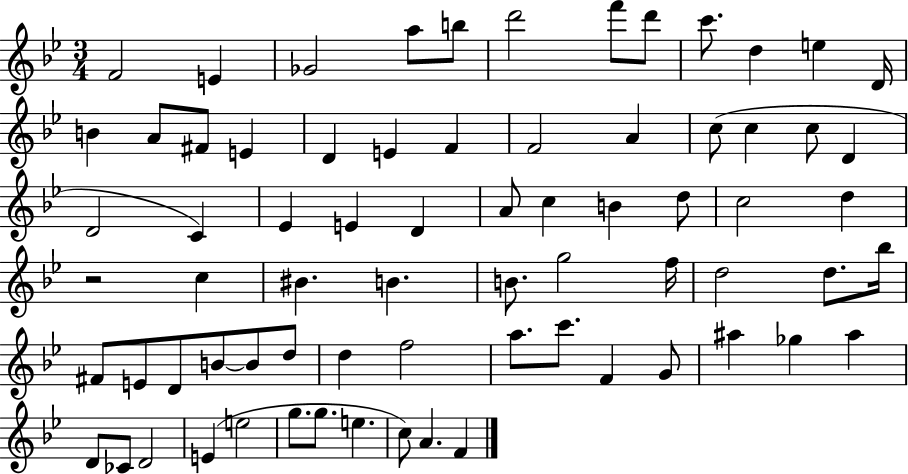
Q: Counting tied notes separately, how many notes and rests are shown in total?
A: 72